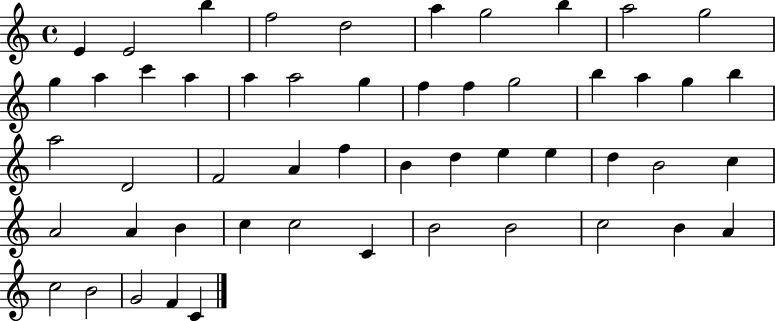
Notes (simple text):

E4/q E4/h B5/q F5/h D5/h A5/q G5/h B5/q A5/h G5/h G5/q A5/q C6/q A5/q A5/q A5/h G5/q F5/q F5/q G5/h B5/q A5/q G5/q B5/q A5/h D4/h F4/h A4/q F5/q B4/q D5/q E5/q E5/q D5/q B4/h C5/q A4/h A4/q B4/q C5/q C5/h C4/q B4/h B4/h C5/h B4/q A4/q C5/h B4/h G4/h F4/q C4/q